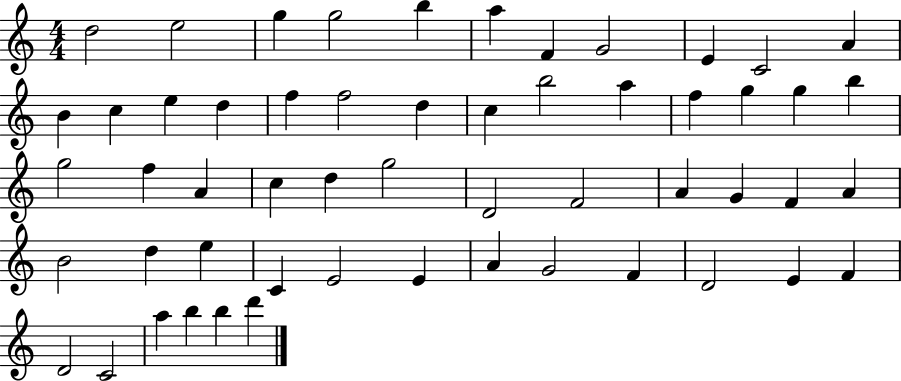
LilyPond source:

{
  \clef treble
  \numericTimeSignature
  \time 4/4
  \key c \major
  d''2 e''2 | g''4 g''2 b''4 | a''4 f'4 g'2 | e'4 c'2 a'4 | \break b'4 c''4 e''4 d''4 | f''4 f''2 d''4 | c''4 b''2 a''4 | f''4 g''4 g''4 b''4 | \break g''2 f''4 a'4 | c''4 d''4 g''2 | d'2 f'2 | a'4 g'4 f'4 a'4 | \break b'2 d''4 e''4 | c'4 e'2 e'4 | a'4 g'2 f'4 | d'2 e'4 f'4 | \break d'2 c'2 | a''4 b''4 b''4 d'''4 | \bar "|."
}